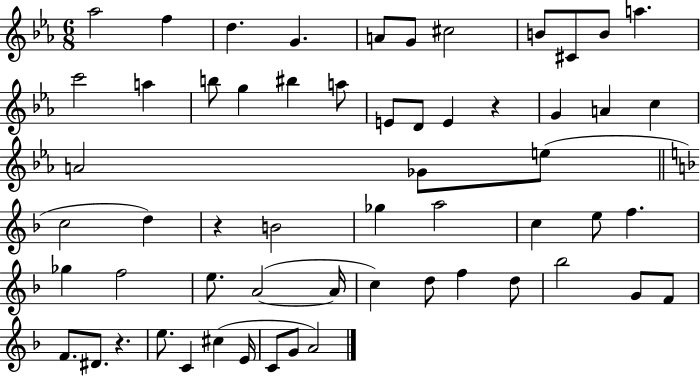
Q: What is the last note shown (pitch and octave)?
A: A4